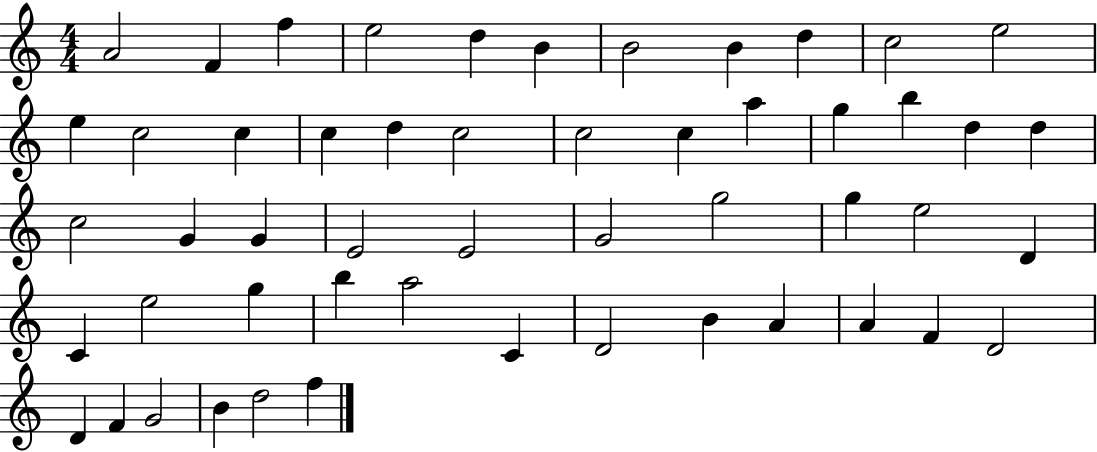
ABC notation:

X:1
T:
M:4/4
L:1/8
K:C
A4 F2 f2 | e4 d2 B2 | B4 B2 d2 | c4 e4 |
e2 c4 c2 | c2 d2 c4 | c4 c2 a2 | g2 b2 d2 d2 |
c4 G2 G2 | E4 E4 | G4 g4 | g2 e4 D2 |
C2 e4 g2 | b2 a4 C2 | D4 B2 A2 | A2 F2 D4 |
D2 F2 G4 | B2 d4 f2 |]